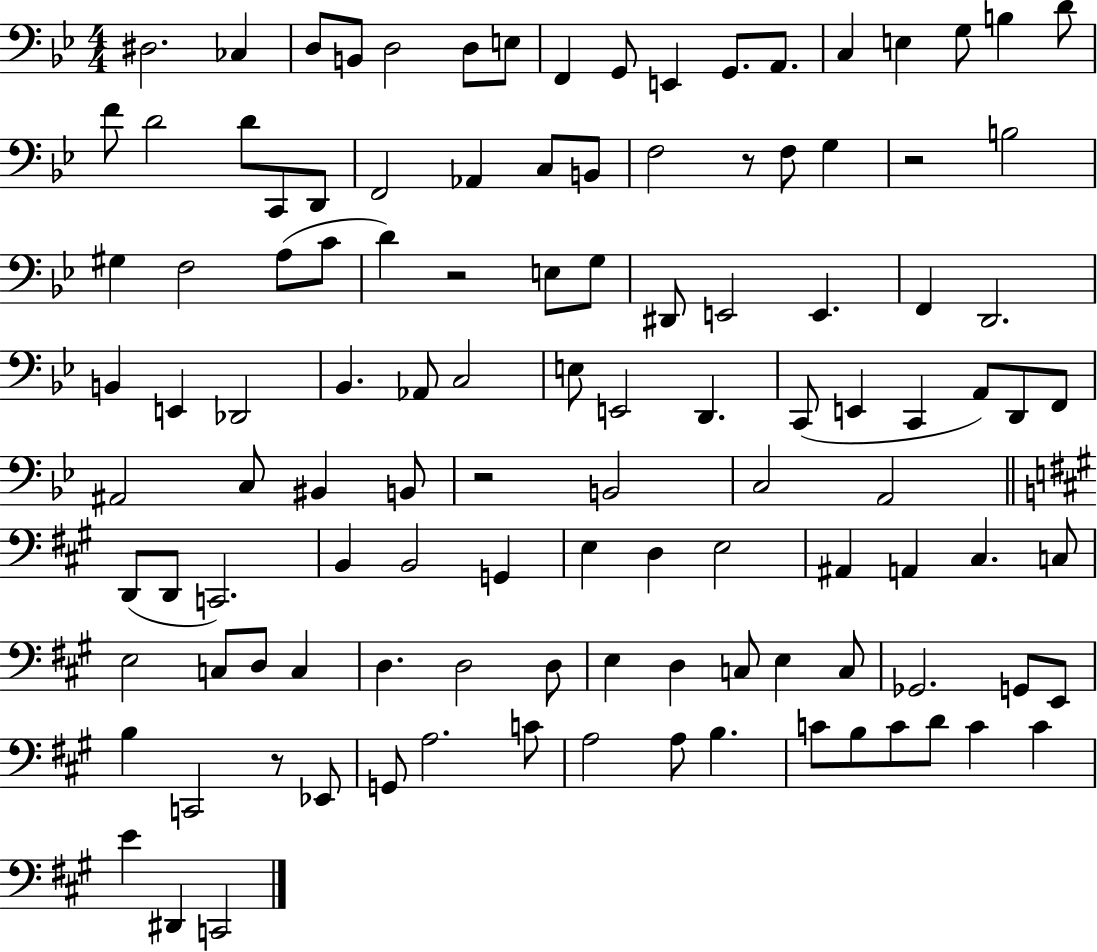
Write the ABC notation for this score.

X:1
T:
M:4/4
L:1/8
K:Bb clef=bass
^D,6 _C,2 | D, =B,, D,4 D, =E, | F,,2 G,, =E,,2 G,,3/2 A,,3/2 | C,2 =E,2 G, =B,2 D |
F D4 D C,, D,, | F,,4 _A,,2 C, =B,, | F,4 z F, G,2 | z4 =B,4 |
^G,2 F,4 (A, C | D2) z4 =E, G, | ^D,, =E,,4 =E,,3 | F,,2 D,,6 |
=B,,2 =E,,2 _D,,4 | B,,3 _A,, C,4 | =E, =E,,4 D,,3 | (C,, =E,,2 C,,2 A,,) D,, F,, |
^A,,4 C, ^B,,2 =B,, | z4 =B,,4 | C,4 A,,4 ||
K:A clef=bass
(D,, D,, =C,,6) | B,,2 B,,4 =G,,2 | E,2 D,2 E,4 | ^A,,2 =A,,2 C,3 =C, |
E,4 =C, D, =C,2 | D,3 D,4 D, | E,2 D,2 =C, E,2 =C, | _G,,6 =G,, E,, |
B,2 =C,,4 z _E,, | =G,, A,6 =C | A,4 A, B,3 | =C B, =C D =C2 =C2 |
E2 ^D,,2 =C,,4 |]